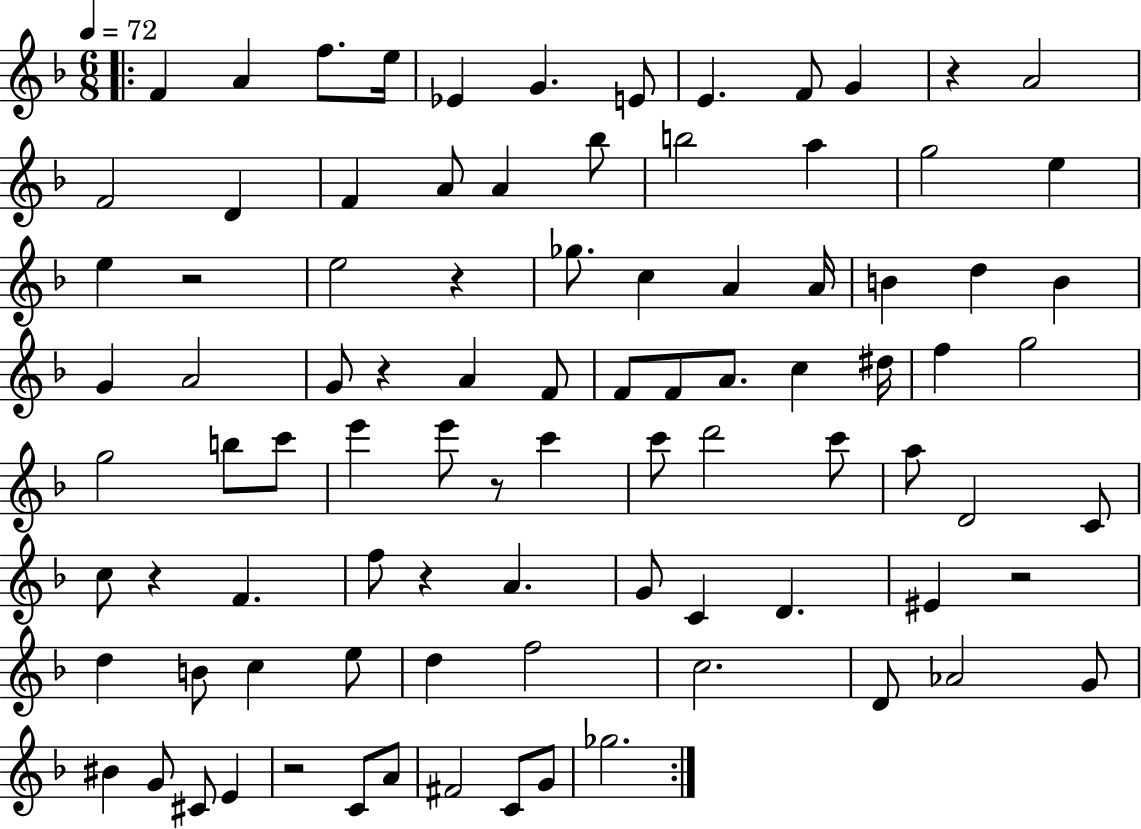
{
  \clef treble
  \numericTimeSignature
  \time 6/8
  \key f \major
  \tempo 4 = 72
  \repeat volta 2 { \bar ".|:" f'4 a'4 f''8. e''16 | ees'4 g'4. e'8 | e'4. f'8 g'4 | r4 a'2 | \break f'2 d'4 | f'4 a'8 a'4 bes''8 | b''2 a''4 | g''2 e''4 | \break e''4 r2 | e''2 r4 | ges''8. c''4 a'4 a'16 | b'4 d''4 b'4 | \break g'4 a'2 | g'8 r4 a'4 f'8 | f'8 f'8 a'8. c''4 dis''16 | f''4 g''2 | \break g''2 b''8 c'''8 | e'''4 e'''8 r8 c'''4 | c'''8 d'''2 c'''8 | a''8 d'2 c'8 | \break c''8 r4 f'4. | f''8 r4 a'4. | g'8 c'4 d'4. | eis'4 r2 | \break d''4 b'8 c''4 e''8 | d''4 f''2 | c''2. | d'8 aes'2 g'8 | \break bis'4 g'8 cis'8 e'4 | r2 c'8 a'8 | fis'2 c'8 g'8 | ges''2. | \break }
}